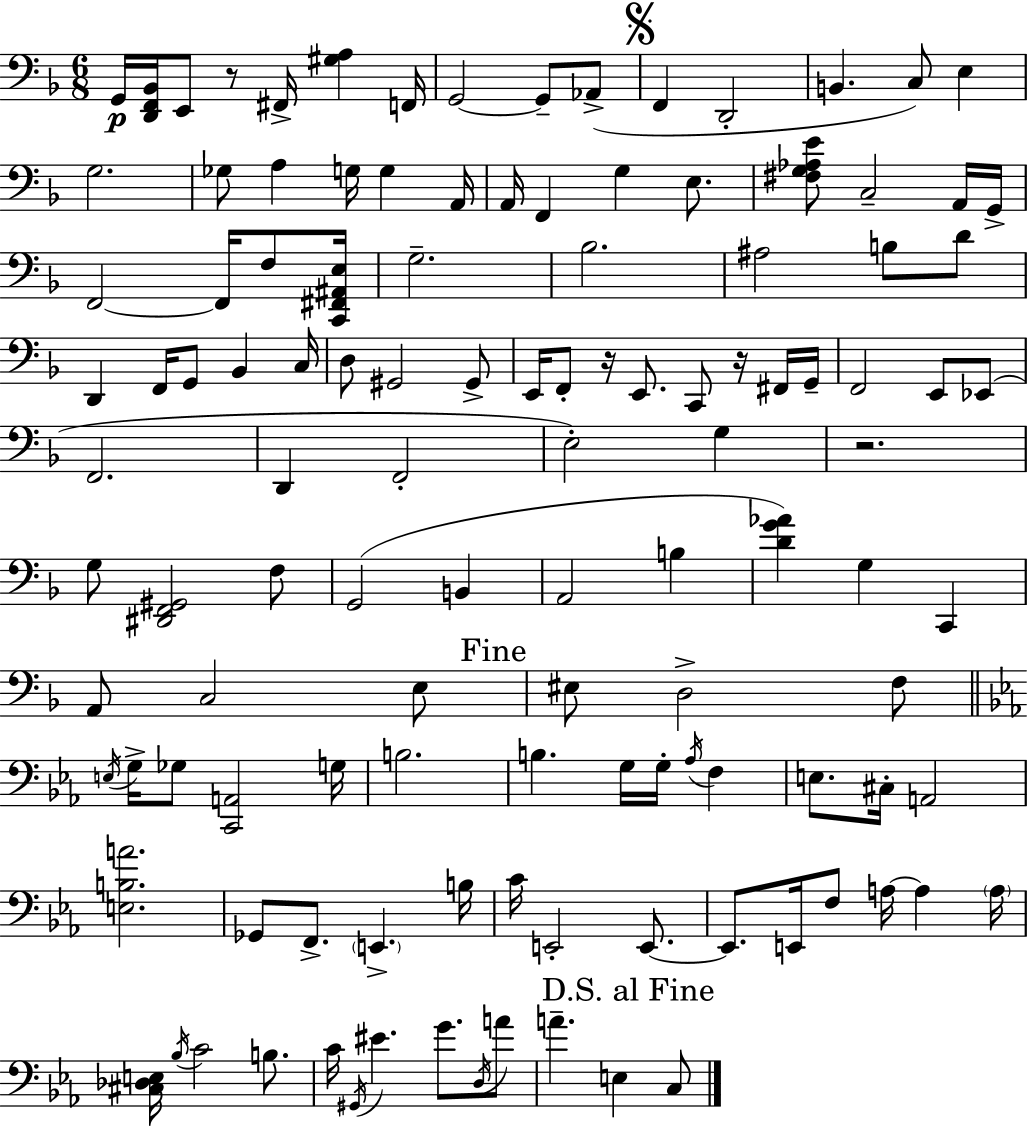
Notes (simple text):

G2/s [D2,F2,Bb2]/s E2/e R/e F#2/s [G#3,A3]/q F2/s G2/h G2/e Ab2/e F2/q D2/h B2/q. C3/e E3/q G3/h. Gb3/e A3/q G3/s G3/q A2/s A2/s F2/q G3/q E3/e. [F#3,G3,Ab3,E4]/e C3/h A2/s G2/s F2/h F2/s F3/e [C2,F#2,A#2,E3]/s G3/h. Bb3/h. A#3/h B3/e D4/e D2/q F2/s G2/e Bb2/q C3/s D3/e G#2/h G#2/e E2/s F2/e R/s E2/e. C2/e R/s F#2/s G2/s F2/h E2/e Eb2/e F2/h. D2/q F2/h E3/h G3/q R/h. G3/e [D#2,F2,G#2]/h F3/e G2/h B2/q A2/h B3/q [D4,G4,Ab4]/q G3/q C2/q A2/e C3/h E3/e E#3/e D3/h F3/e {E3/s} G3/s Gb3/e [C2,A2]/h G3/s B3/h. B3/q. G3/s G3/s {Ab3/s} F3/q E3/e. C#3/s A2/h [E3,B3,A4]/h. Gb2/e F2/e. E2/q. B3/s C4/s E2/h E2/e. E2/e. E2/s F3/e A3/s A3/q A3/s [C#3,Db3,E3]/s {Bb3/s} C4/h B3/e. C4/s {G#2/s} E#4/q. G4/e. {D3/s} A4/e A4/q. E3/q C3/e